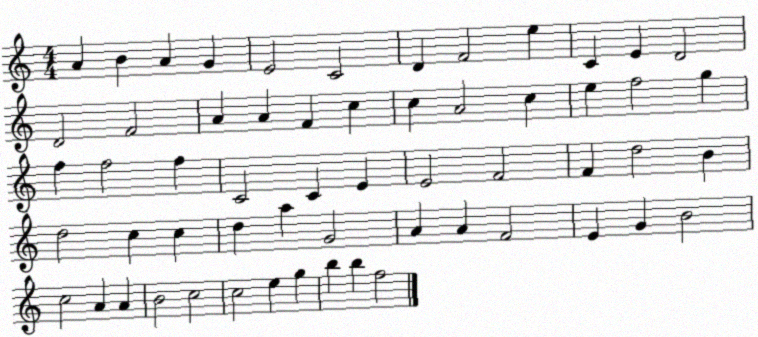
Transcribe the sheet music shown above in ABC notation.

X:1
T:
M:4/4
L:1/8
K:C
A2 B2 A2 G2 | E4 C4 | D2 F4 e2 | C2 E2 D4 |
D4 F4 | A2 A2 F2 c2 | c2 A4 c2 | e2 f4 g2 |
f2 f4 f2 | C4 C2 E2 | E4 F4 | F2 d4 B2 |
d4 c2 c2 | d2 a2 G4 | A2 A2 F4 | E2 G2 B4 |
c4 A2 A2 | B4 c4 | c4 e2 g2 | b2 b2 f4 |]